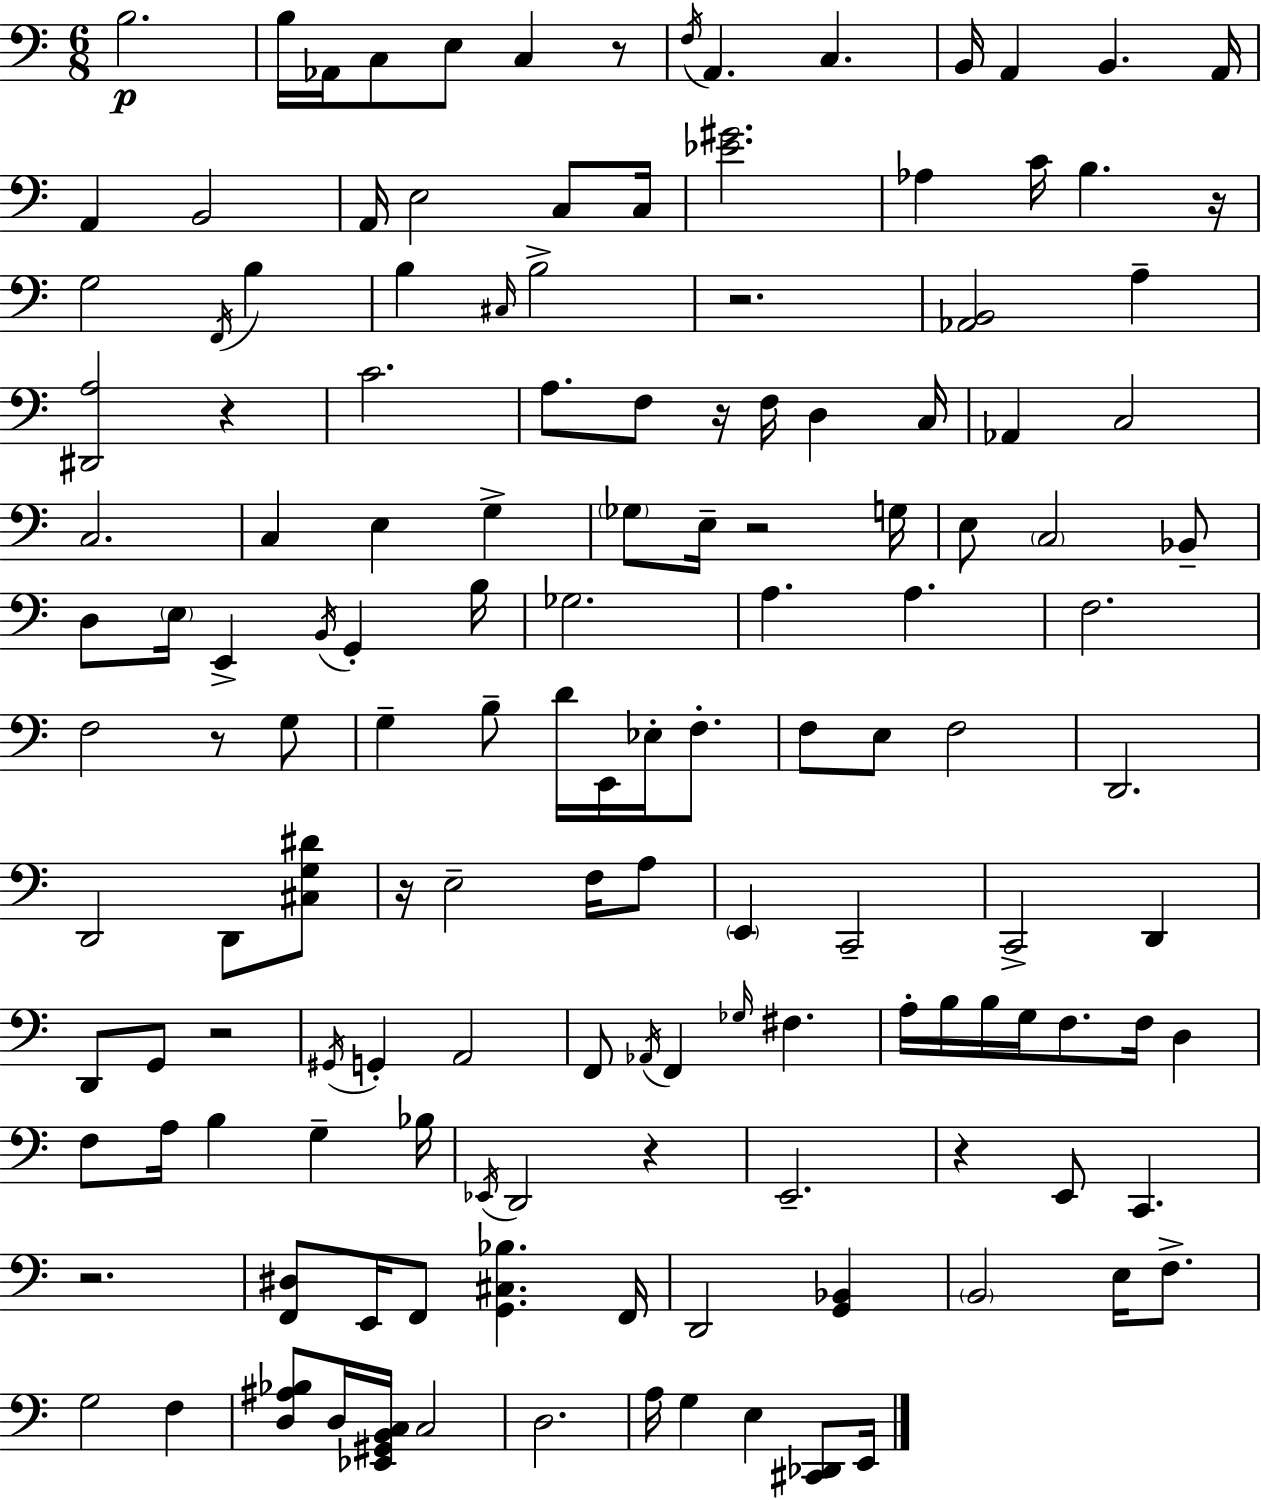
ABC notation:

X:1
T:
M:6/8
L:1/8
K:C clef=bass
!p!B,6 | B,/2 _A,,/2 C, E, C,2 z | {/F,/2} A,,3 C,3 | B,,/2 A,,2 B,,3 A,,/2 |
A,,2 B,,4 | A,,/2 E,4 C, C,/2 | [_E^G]6 | _A,2 C/2 B,3 z/2 |
G,4 {/F,,/2} B,2 | B,2 {^C,/2} !accent!B,4 | z6 | [_A,,B,,]4 !tenuto!=A,2 |
[^D,,A,]4 z2 | C6 | A,3/2 F, z/2 F,/2 D,2 C,/2 | _A,,2 C,4 |
C,6 | C,2 E,2 !accent!G,2 | _G, !tenuto!E,/2 z4 =G,/2 | E, C,4 !tenuto!_B,, |
D, E,/2 !accent!E,,2 {/B,,/2} .G,,2 B,/2 | _G,6 | A,3 A,3 | F,6 |
F,4 z G, | !tenuto!G,2 !tenuto!B, D/2 E,,/2 ._E,/2 .F,3/2 | F, E, F,4 | D,,6 |
D,,4 D,, [^C,G,^D] | z/2 !tenuto!E,4 F,/2 A, | E,,2 !tenuto!C,,4 | !accent!C,,4 D,,2 |
D,, G,, z4 | {/^G,,/2} .=G,,2 A,,4 | F,, {/_A,,/2} F,,2 {_G,/2} ^F,3 | .A,/2 B,/2 B,/2 G,/2 F,3/2 F,/2 D,2 |
F, A,/2 B,2 !tenuto!G,2 _B,/2 | {/_E,,/2} D,,4 z2 | !tenuto!E,,6 | z2 E,, C,,3 |
z6 | [F,,^D,] E,,/2 F,, [G,,^C,_B,]3 F,,/2 | D,,4 [G,,_B,,]2 | B,,4 E,/2 !accent!F,3/2 |
G,4 F,2 | [D,^A,_B,] D,/2 [_E,,^G,,=B,,C,]/2 C,4 | D,6 | A,/2 G,2 E,2 [^C,,_D,,] E,,/2 |]